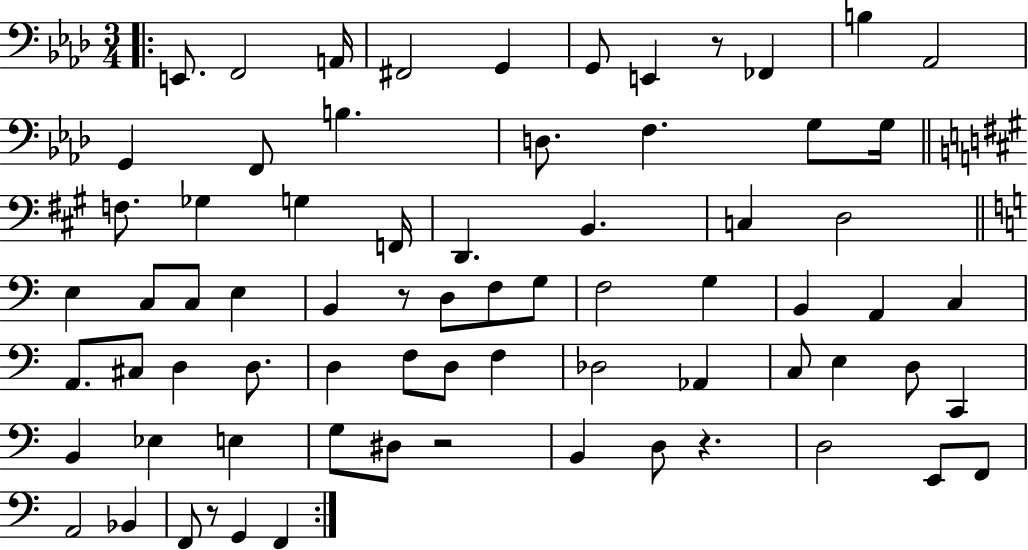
{
  \clef bass
  \numericTimeSignature
  \time 3/4
  \key aes \major
  \repeat volta 2 { \bar ".|:" e,8. f,2 a,16 | fis,2 g,4 | g,8 e,4 r8 fes,4 | b4 aes,2 | \break g,4 f,8 b4. | d8. f4. g8 g16 | \bar "||" \break \key a \major f8. ges4 g4 f,16 | d,4. b,4. | c4 d2 | \bar "||" \break \key a \minor e4 c8 c8 e4 | b,4 r8 d8 f8 g8 | f2 g4 | b,4 a,4 c4 | \break a,8. cis8 d4 d8. | d4 f8 d8 f4 | des2 aes,4 | c8 e4 d8 c,4 | \break b,4 ees4 e4 | g8 dis8 r2 | b,4 d8 r4. | d2 e,8 f,8 | \break a,2 bes,4 | f,8 r8 g,4 f,4 | }
}